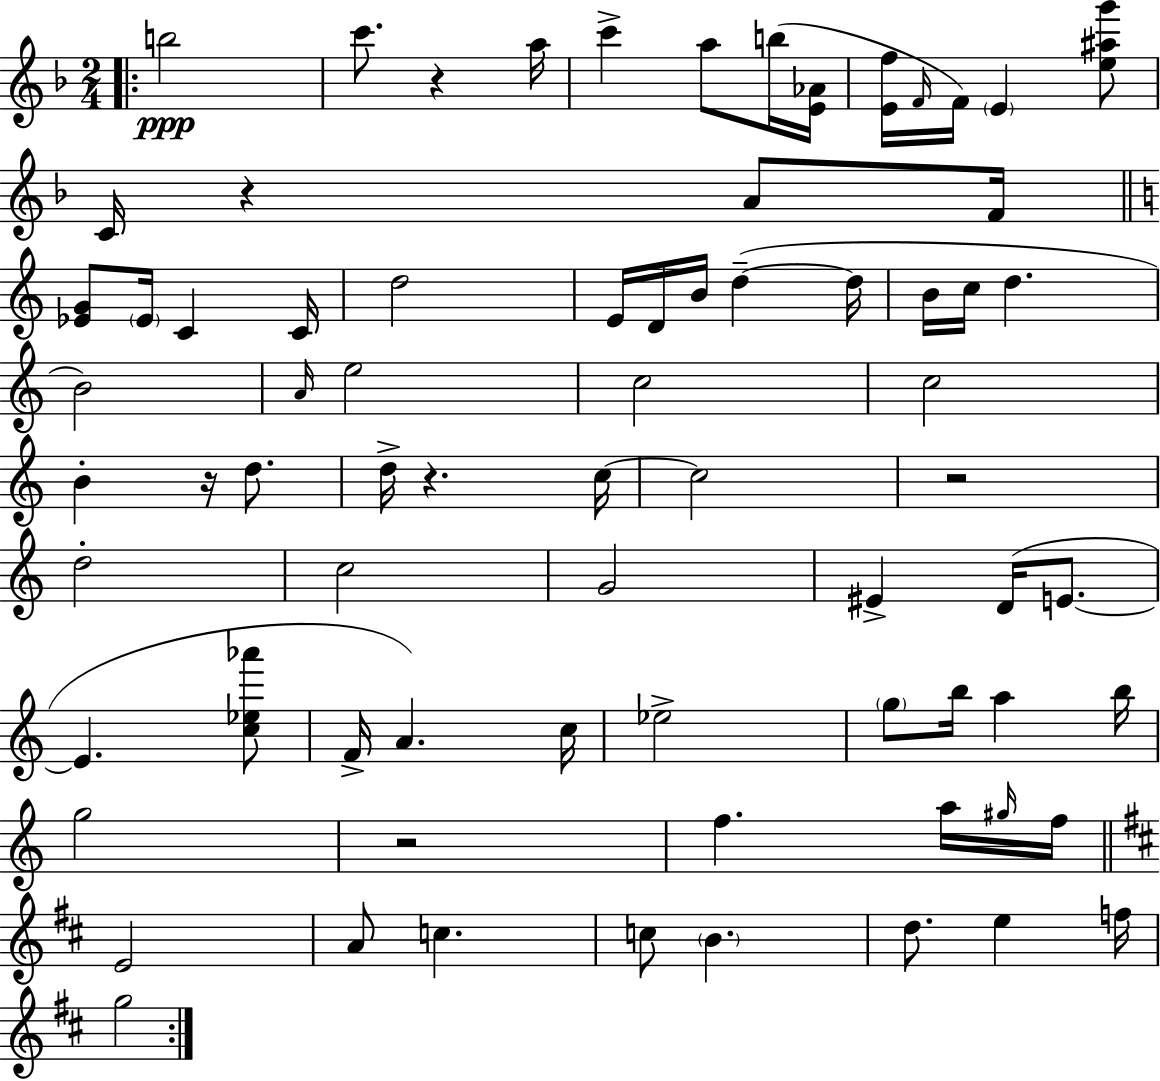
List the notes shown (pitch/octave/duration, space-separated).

B5/h C6/e. R/q A5/s C6/q A5/e B5/s [E4,Ab4]/s [E4,F5]/s {F4/s} F4/s E4/q [E5,A#5,G6]/e C4/s R/q A4/e F4/s [Eb4,G4]/e Eb4/s C4/q C4/s D5/h E4/s D4/s B4/s D5/q D5/s B4/s C5/s D5/q. B4/h {A4/s} E5/h C5/h C5/h B4/q R/s D5/e. D5/s R/q. C5/s C5/h R/h D5/h C5/h G4/h E#4/q D4/s E4/e. E4/q. [C5,Eb5,Ab6]/e F4/s A4/q. C5/s Eb5/h G5/e B5/s A5/q B5/s G5/h R/h F5/q. A5/s {G#5/s} F5/s E4/h A4/e C5/q. C5/e B4/q. D5/e. E5/q F5/s G5/h